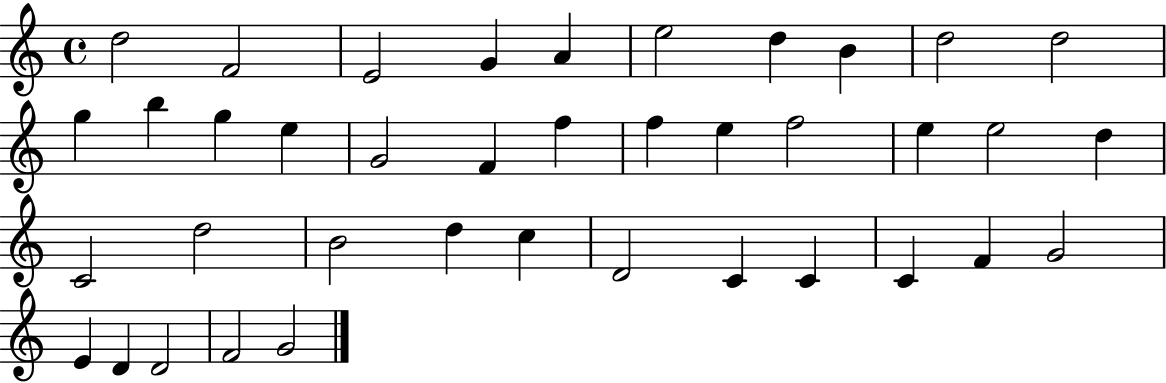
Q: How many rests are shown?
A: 0